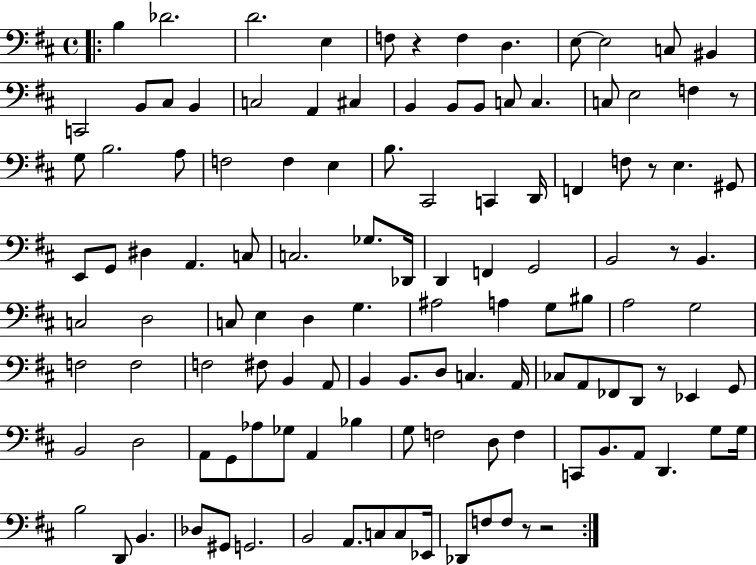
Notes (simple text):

B3/q Db4/h. D4/h. E3/q F3/e R/q F3/q D3/q. E3/e E3/h C3/e B#2/q C2/h B2/e C#3/e B2/q C3/h A2/q C#3/q B2/q B2/e B2/e C3/e C3/q. C3/e E3/h F3/q R/e G3/e B3/h. A3/e F3/h F3/q E3/q B3/e. C#2/h C2/q D2/s F2/q F3/e R/e E3/q. G#2/e E2/e G2/e D#3/q A2/q. C3/e C3/h. Gb3/e. Db2/s D2/q F2/q G2/h B2/h R/e B2/q. C3/h D3/h C3/e E3/q D3/q G3/q. A#3/h A3/q G3/e B#3/e A3/h G3/h F3/h F3/h F3/h F#3/e B2/q A2/e B2/q B2/e. D3/e C3/q. A2/s Cb3/e A2/e Fb2/e D2/e R/e Eb2/q G2/e B2/h D3/h A2/e G2/e Ab3/e Gb3/e A2/q Bb3/q G3/e F3/h D3/e F3/q C2/e B2/e. A2/e D2/q. G3/e G3/s B3/h D2/e B2/q. Db3/e G#2/e G2/h. B2/h A2/e. C3/e C3/e Eb2/s Db2/e F3/e F3/e R/e R/h